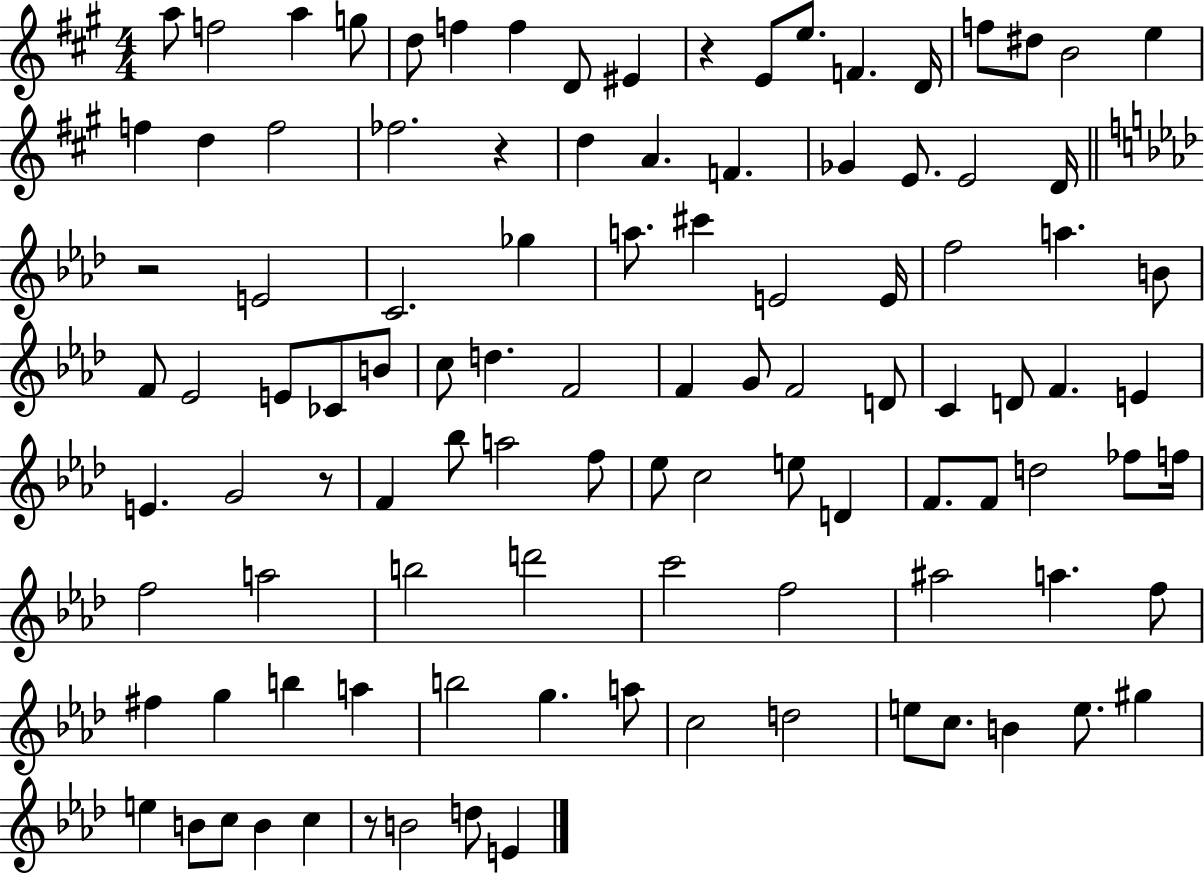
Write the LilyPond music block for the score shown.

{
  \clef treble
  \numericTimeSignature
  \time 4/4
  \key a \major
  a''8 f''2 a''4 g''8 | d''8 f''4 f''4 d'8 eis'4 | r4 e'8 e''8. f'4. d'16 | f''8 dis''8 b'2 e''4 | \break f''4 d''4 f''2 | fes''2. r4 | d''4 a'4. f'4. | ges'4 e'8. e'2 d'16 | \break \bar "||" \break \key aes \major r2 e'2 | c'2. ges''4 | a''8. cis'''4 e'2 e'16 | f''2 a''4. b'8 | \break f'8 ees'2 e'8 ces'8 b'8 | c''8 d''4. f'2 | f'4 g'8 f'2 d'8 | c'4 d'8 f'4. e'4 | \break e'4. g'2 r8 | f'4 bes''8 a''2 f''8 | ees''8 c''2 e''8 d'4 | f'8. f'8 d''2 fes''8 f''16 | \break f''2 a''2 | b''2 d'''2 | c'''2 f''2 | ais''2 a''4. f''8 | \break fis''4 g''4 b''4 a''4 | b''2 g''4. a''8 | c''2 d''2 | e''8 c''8. b'4 e''8. gis''4 | \break e''4 b'8 c''8 b'4 c''4 | r8 b'2 d''8 e'4 | \bar "|."
}